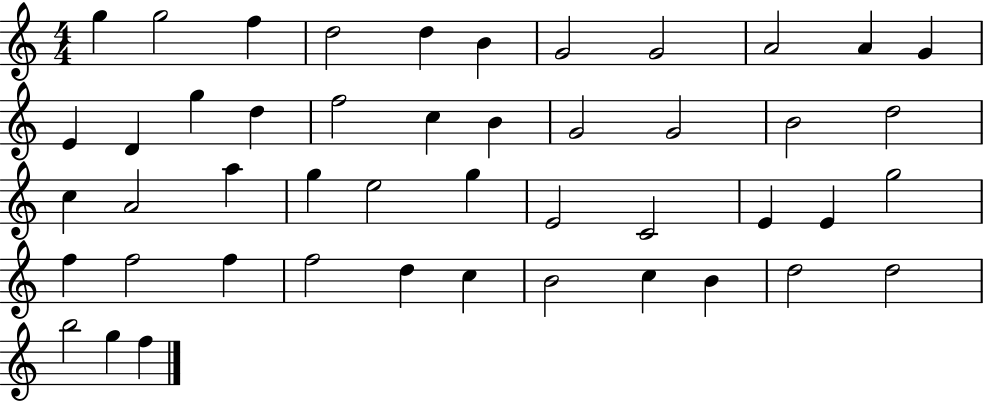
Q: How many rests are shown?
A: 0